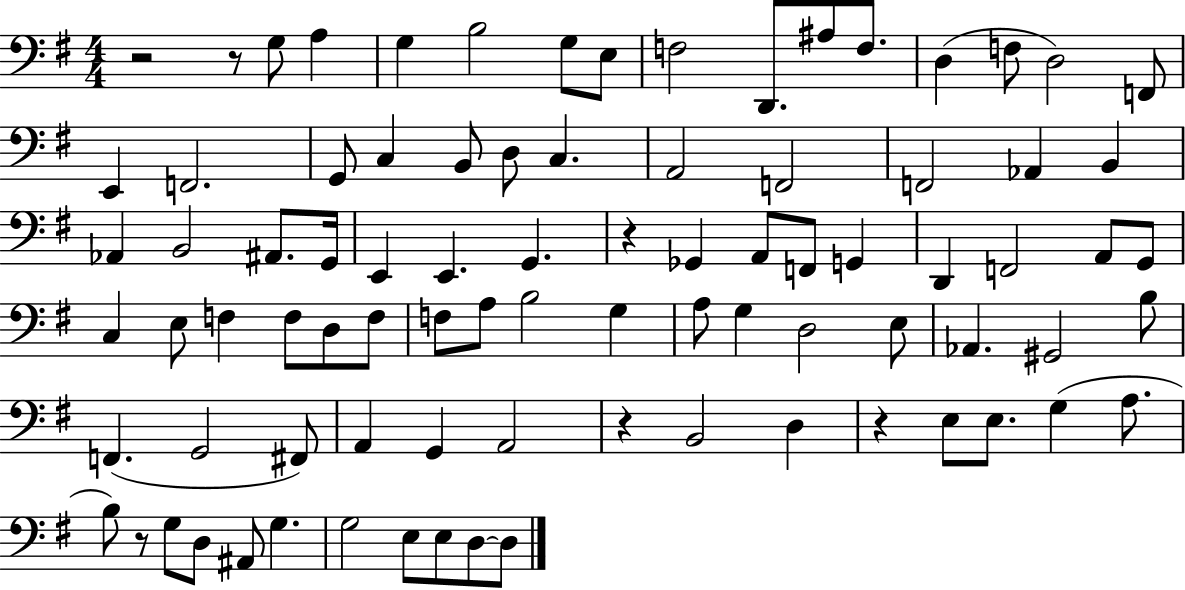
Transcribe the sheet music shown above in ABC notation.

X:1
T:
M:4/4
L:1/8
K:G clef=bass
z4 z G, A,2 | G,2 B,4 G, E, | =F,4 D,,3/2 ^A, =F,3/2 | (D,2 =F, D,4) =F,, |
E,,2 =F,,6 | G,, C,2 B,, D, C,3 | A,,4 =F,,4 | =F,,4 _A,,2 B,,2 |
_A,,2 B,,4 ^A,,3/2 G,,/2 | E,,2 E,,3 G,,3 | z2 _G,,2 A,, =F,, =G,,2 | D,,2 =F,,4 A,, G,, |
C,2 E, =F,2 =F, D, =F, | =F, A, B,4 G,2 | A, G,2 D,4 E, | _A,,3 ^G,,4 B, |
(=F,,3 G,,4 ^F,,) | A,,2 G,,2 A,,4 | z2 B,,4 D,2 | z2 E, E,3/2 (G,2 A,3/2 |
B,) z G, D, ^A,, G,3 | G,4 E, E, D,- D, |]